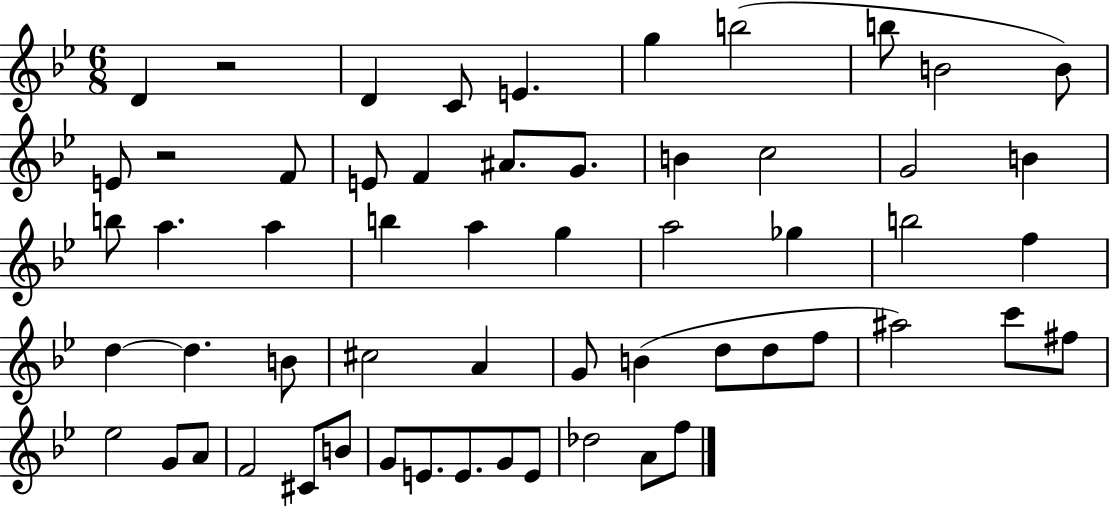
X:1
T:
M:6/8
L:1/8
K:Bb
D2 z4 | D2 C =E3 | g2 (=b4 | =b =B4 =B) |
=E z4 F | =E F2 ^A3/2 G3/2 | =B2 c4 | G4 =B2 |
=b a3 a2 | =b2 a2 g2 | a4 _g2 | =b4 f2 |
d2- d3 =B | ^c4 A2 | G (=B2 d d f | ^a4) c' ^f |
e4 G A | F4 ^C =B | G =E3/2 =E3/2 G =E | _d4 A f |]